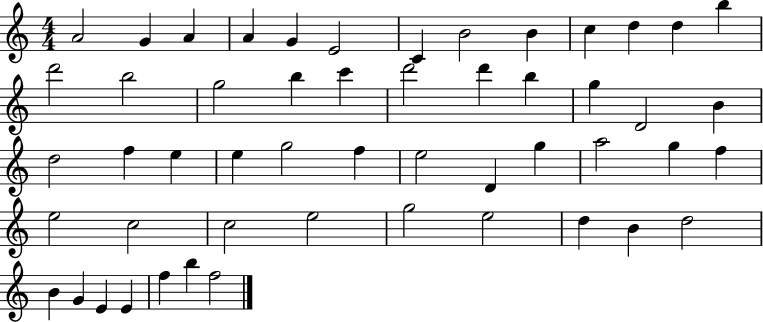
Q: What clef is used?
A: treble